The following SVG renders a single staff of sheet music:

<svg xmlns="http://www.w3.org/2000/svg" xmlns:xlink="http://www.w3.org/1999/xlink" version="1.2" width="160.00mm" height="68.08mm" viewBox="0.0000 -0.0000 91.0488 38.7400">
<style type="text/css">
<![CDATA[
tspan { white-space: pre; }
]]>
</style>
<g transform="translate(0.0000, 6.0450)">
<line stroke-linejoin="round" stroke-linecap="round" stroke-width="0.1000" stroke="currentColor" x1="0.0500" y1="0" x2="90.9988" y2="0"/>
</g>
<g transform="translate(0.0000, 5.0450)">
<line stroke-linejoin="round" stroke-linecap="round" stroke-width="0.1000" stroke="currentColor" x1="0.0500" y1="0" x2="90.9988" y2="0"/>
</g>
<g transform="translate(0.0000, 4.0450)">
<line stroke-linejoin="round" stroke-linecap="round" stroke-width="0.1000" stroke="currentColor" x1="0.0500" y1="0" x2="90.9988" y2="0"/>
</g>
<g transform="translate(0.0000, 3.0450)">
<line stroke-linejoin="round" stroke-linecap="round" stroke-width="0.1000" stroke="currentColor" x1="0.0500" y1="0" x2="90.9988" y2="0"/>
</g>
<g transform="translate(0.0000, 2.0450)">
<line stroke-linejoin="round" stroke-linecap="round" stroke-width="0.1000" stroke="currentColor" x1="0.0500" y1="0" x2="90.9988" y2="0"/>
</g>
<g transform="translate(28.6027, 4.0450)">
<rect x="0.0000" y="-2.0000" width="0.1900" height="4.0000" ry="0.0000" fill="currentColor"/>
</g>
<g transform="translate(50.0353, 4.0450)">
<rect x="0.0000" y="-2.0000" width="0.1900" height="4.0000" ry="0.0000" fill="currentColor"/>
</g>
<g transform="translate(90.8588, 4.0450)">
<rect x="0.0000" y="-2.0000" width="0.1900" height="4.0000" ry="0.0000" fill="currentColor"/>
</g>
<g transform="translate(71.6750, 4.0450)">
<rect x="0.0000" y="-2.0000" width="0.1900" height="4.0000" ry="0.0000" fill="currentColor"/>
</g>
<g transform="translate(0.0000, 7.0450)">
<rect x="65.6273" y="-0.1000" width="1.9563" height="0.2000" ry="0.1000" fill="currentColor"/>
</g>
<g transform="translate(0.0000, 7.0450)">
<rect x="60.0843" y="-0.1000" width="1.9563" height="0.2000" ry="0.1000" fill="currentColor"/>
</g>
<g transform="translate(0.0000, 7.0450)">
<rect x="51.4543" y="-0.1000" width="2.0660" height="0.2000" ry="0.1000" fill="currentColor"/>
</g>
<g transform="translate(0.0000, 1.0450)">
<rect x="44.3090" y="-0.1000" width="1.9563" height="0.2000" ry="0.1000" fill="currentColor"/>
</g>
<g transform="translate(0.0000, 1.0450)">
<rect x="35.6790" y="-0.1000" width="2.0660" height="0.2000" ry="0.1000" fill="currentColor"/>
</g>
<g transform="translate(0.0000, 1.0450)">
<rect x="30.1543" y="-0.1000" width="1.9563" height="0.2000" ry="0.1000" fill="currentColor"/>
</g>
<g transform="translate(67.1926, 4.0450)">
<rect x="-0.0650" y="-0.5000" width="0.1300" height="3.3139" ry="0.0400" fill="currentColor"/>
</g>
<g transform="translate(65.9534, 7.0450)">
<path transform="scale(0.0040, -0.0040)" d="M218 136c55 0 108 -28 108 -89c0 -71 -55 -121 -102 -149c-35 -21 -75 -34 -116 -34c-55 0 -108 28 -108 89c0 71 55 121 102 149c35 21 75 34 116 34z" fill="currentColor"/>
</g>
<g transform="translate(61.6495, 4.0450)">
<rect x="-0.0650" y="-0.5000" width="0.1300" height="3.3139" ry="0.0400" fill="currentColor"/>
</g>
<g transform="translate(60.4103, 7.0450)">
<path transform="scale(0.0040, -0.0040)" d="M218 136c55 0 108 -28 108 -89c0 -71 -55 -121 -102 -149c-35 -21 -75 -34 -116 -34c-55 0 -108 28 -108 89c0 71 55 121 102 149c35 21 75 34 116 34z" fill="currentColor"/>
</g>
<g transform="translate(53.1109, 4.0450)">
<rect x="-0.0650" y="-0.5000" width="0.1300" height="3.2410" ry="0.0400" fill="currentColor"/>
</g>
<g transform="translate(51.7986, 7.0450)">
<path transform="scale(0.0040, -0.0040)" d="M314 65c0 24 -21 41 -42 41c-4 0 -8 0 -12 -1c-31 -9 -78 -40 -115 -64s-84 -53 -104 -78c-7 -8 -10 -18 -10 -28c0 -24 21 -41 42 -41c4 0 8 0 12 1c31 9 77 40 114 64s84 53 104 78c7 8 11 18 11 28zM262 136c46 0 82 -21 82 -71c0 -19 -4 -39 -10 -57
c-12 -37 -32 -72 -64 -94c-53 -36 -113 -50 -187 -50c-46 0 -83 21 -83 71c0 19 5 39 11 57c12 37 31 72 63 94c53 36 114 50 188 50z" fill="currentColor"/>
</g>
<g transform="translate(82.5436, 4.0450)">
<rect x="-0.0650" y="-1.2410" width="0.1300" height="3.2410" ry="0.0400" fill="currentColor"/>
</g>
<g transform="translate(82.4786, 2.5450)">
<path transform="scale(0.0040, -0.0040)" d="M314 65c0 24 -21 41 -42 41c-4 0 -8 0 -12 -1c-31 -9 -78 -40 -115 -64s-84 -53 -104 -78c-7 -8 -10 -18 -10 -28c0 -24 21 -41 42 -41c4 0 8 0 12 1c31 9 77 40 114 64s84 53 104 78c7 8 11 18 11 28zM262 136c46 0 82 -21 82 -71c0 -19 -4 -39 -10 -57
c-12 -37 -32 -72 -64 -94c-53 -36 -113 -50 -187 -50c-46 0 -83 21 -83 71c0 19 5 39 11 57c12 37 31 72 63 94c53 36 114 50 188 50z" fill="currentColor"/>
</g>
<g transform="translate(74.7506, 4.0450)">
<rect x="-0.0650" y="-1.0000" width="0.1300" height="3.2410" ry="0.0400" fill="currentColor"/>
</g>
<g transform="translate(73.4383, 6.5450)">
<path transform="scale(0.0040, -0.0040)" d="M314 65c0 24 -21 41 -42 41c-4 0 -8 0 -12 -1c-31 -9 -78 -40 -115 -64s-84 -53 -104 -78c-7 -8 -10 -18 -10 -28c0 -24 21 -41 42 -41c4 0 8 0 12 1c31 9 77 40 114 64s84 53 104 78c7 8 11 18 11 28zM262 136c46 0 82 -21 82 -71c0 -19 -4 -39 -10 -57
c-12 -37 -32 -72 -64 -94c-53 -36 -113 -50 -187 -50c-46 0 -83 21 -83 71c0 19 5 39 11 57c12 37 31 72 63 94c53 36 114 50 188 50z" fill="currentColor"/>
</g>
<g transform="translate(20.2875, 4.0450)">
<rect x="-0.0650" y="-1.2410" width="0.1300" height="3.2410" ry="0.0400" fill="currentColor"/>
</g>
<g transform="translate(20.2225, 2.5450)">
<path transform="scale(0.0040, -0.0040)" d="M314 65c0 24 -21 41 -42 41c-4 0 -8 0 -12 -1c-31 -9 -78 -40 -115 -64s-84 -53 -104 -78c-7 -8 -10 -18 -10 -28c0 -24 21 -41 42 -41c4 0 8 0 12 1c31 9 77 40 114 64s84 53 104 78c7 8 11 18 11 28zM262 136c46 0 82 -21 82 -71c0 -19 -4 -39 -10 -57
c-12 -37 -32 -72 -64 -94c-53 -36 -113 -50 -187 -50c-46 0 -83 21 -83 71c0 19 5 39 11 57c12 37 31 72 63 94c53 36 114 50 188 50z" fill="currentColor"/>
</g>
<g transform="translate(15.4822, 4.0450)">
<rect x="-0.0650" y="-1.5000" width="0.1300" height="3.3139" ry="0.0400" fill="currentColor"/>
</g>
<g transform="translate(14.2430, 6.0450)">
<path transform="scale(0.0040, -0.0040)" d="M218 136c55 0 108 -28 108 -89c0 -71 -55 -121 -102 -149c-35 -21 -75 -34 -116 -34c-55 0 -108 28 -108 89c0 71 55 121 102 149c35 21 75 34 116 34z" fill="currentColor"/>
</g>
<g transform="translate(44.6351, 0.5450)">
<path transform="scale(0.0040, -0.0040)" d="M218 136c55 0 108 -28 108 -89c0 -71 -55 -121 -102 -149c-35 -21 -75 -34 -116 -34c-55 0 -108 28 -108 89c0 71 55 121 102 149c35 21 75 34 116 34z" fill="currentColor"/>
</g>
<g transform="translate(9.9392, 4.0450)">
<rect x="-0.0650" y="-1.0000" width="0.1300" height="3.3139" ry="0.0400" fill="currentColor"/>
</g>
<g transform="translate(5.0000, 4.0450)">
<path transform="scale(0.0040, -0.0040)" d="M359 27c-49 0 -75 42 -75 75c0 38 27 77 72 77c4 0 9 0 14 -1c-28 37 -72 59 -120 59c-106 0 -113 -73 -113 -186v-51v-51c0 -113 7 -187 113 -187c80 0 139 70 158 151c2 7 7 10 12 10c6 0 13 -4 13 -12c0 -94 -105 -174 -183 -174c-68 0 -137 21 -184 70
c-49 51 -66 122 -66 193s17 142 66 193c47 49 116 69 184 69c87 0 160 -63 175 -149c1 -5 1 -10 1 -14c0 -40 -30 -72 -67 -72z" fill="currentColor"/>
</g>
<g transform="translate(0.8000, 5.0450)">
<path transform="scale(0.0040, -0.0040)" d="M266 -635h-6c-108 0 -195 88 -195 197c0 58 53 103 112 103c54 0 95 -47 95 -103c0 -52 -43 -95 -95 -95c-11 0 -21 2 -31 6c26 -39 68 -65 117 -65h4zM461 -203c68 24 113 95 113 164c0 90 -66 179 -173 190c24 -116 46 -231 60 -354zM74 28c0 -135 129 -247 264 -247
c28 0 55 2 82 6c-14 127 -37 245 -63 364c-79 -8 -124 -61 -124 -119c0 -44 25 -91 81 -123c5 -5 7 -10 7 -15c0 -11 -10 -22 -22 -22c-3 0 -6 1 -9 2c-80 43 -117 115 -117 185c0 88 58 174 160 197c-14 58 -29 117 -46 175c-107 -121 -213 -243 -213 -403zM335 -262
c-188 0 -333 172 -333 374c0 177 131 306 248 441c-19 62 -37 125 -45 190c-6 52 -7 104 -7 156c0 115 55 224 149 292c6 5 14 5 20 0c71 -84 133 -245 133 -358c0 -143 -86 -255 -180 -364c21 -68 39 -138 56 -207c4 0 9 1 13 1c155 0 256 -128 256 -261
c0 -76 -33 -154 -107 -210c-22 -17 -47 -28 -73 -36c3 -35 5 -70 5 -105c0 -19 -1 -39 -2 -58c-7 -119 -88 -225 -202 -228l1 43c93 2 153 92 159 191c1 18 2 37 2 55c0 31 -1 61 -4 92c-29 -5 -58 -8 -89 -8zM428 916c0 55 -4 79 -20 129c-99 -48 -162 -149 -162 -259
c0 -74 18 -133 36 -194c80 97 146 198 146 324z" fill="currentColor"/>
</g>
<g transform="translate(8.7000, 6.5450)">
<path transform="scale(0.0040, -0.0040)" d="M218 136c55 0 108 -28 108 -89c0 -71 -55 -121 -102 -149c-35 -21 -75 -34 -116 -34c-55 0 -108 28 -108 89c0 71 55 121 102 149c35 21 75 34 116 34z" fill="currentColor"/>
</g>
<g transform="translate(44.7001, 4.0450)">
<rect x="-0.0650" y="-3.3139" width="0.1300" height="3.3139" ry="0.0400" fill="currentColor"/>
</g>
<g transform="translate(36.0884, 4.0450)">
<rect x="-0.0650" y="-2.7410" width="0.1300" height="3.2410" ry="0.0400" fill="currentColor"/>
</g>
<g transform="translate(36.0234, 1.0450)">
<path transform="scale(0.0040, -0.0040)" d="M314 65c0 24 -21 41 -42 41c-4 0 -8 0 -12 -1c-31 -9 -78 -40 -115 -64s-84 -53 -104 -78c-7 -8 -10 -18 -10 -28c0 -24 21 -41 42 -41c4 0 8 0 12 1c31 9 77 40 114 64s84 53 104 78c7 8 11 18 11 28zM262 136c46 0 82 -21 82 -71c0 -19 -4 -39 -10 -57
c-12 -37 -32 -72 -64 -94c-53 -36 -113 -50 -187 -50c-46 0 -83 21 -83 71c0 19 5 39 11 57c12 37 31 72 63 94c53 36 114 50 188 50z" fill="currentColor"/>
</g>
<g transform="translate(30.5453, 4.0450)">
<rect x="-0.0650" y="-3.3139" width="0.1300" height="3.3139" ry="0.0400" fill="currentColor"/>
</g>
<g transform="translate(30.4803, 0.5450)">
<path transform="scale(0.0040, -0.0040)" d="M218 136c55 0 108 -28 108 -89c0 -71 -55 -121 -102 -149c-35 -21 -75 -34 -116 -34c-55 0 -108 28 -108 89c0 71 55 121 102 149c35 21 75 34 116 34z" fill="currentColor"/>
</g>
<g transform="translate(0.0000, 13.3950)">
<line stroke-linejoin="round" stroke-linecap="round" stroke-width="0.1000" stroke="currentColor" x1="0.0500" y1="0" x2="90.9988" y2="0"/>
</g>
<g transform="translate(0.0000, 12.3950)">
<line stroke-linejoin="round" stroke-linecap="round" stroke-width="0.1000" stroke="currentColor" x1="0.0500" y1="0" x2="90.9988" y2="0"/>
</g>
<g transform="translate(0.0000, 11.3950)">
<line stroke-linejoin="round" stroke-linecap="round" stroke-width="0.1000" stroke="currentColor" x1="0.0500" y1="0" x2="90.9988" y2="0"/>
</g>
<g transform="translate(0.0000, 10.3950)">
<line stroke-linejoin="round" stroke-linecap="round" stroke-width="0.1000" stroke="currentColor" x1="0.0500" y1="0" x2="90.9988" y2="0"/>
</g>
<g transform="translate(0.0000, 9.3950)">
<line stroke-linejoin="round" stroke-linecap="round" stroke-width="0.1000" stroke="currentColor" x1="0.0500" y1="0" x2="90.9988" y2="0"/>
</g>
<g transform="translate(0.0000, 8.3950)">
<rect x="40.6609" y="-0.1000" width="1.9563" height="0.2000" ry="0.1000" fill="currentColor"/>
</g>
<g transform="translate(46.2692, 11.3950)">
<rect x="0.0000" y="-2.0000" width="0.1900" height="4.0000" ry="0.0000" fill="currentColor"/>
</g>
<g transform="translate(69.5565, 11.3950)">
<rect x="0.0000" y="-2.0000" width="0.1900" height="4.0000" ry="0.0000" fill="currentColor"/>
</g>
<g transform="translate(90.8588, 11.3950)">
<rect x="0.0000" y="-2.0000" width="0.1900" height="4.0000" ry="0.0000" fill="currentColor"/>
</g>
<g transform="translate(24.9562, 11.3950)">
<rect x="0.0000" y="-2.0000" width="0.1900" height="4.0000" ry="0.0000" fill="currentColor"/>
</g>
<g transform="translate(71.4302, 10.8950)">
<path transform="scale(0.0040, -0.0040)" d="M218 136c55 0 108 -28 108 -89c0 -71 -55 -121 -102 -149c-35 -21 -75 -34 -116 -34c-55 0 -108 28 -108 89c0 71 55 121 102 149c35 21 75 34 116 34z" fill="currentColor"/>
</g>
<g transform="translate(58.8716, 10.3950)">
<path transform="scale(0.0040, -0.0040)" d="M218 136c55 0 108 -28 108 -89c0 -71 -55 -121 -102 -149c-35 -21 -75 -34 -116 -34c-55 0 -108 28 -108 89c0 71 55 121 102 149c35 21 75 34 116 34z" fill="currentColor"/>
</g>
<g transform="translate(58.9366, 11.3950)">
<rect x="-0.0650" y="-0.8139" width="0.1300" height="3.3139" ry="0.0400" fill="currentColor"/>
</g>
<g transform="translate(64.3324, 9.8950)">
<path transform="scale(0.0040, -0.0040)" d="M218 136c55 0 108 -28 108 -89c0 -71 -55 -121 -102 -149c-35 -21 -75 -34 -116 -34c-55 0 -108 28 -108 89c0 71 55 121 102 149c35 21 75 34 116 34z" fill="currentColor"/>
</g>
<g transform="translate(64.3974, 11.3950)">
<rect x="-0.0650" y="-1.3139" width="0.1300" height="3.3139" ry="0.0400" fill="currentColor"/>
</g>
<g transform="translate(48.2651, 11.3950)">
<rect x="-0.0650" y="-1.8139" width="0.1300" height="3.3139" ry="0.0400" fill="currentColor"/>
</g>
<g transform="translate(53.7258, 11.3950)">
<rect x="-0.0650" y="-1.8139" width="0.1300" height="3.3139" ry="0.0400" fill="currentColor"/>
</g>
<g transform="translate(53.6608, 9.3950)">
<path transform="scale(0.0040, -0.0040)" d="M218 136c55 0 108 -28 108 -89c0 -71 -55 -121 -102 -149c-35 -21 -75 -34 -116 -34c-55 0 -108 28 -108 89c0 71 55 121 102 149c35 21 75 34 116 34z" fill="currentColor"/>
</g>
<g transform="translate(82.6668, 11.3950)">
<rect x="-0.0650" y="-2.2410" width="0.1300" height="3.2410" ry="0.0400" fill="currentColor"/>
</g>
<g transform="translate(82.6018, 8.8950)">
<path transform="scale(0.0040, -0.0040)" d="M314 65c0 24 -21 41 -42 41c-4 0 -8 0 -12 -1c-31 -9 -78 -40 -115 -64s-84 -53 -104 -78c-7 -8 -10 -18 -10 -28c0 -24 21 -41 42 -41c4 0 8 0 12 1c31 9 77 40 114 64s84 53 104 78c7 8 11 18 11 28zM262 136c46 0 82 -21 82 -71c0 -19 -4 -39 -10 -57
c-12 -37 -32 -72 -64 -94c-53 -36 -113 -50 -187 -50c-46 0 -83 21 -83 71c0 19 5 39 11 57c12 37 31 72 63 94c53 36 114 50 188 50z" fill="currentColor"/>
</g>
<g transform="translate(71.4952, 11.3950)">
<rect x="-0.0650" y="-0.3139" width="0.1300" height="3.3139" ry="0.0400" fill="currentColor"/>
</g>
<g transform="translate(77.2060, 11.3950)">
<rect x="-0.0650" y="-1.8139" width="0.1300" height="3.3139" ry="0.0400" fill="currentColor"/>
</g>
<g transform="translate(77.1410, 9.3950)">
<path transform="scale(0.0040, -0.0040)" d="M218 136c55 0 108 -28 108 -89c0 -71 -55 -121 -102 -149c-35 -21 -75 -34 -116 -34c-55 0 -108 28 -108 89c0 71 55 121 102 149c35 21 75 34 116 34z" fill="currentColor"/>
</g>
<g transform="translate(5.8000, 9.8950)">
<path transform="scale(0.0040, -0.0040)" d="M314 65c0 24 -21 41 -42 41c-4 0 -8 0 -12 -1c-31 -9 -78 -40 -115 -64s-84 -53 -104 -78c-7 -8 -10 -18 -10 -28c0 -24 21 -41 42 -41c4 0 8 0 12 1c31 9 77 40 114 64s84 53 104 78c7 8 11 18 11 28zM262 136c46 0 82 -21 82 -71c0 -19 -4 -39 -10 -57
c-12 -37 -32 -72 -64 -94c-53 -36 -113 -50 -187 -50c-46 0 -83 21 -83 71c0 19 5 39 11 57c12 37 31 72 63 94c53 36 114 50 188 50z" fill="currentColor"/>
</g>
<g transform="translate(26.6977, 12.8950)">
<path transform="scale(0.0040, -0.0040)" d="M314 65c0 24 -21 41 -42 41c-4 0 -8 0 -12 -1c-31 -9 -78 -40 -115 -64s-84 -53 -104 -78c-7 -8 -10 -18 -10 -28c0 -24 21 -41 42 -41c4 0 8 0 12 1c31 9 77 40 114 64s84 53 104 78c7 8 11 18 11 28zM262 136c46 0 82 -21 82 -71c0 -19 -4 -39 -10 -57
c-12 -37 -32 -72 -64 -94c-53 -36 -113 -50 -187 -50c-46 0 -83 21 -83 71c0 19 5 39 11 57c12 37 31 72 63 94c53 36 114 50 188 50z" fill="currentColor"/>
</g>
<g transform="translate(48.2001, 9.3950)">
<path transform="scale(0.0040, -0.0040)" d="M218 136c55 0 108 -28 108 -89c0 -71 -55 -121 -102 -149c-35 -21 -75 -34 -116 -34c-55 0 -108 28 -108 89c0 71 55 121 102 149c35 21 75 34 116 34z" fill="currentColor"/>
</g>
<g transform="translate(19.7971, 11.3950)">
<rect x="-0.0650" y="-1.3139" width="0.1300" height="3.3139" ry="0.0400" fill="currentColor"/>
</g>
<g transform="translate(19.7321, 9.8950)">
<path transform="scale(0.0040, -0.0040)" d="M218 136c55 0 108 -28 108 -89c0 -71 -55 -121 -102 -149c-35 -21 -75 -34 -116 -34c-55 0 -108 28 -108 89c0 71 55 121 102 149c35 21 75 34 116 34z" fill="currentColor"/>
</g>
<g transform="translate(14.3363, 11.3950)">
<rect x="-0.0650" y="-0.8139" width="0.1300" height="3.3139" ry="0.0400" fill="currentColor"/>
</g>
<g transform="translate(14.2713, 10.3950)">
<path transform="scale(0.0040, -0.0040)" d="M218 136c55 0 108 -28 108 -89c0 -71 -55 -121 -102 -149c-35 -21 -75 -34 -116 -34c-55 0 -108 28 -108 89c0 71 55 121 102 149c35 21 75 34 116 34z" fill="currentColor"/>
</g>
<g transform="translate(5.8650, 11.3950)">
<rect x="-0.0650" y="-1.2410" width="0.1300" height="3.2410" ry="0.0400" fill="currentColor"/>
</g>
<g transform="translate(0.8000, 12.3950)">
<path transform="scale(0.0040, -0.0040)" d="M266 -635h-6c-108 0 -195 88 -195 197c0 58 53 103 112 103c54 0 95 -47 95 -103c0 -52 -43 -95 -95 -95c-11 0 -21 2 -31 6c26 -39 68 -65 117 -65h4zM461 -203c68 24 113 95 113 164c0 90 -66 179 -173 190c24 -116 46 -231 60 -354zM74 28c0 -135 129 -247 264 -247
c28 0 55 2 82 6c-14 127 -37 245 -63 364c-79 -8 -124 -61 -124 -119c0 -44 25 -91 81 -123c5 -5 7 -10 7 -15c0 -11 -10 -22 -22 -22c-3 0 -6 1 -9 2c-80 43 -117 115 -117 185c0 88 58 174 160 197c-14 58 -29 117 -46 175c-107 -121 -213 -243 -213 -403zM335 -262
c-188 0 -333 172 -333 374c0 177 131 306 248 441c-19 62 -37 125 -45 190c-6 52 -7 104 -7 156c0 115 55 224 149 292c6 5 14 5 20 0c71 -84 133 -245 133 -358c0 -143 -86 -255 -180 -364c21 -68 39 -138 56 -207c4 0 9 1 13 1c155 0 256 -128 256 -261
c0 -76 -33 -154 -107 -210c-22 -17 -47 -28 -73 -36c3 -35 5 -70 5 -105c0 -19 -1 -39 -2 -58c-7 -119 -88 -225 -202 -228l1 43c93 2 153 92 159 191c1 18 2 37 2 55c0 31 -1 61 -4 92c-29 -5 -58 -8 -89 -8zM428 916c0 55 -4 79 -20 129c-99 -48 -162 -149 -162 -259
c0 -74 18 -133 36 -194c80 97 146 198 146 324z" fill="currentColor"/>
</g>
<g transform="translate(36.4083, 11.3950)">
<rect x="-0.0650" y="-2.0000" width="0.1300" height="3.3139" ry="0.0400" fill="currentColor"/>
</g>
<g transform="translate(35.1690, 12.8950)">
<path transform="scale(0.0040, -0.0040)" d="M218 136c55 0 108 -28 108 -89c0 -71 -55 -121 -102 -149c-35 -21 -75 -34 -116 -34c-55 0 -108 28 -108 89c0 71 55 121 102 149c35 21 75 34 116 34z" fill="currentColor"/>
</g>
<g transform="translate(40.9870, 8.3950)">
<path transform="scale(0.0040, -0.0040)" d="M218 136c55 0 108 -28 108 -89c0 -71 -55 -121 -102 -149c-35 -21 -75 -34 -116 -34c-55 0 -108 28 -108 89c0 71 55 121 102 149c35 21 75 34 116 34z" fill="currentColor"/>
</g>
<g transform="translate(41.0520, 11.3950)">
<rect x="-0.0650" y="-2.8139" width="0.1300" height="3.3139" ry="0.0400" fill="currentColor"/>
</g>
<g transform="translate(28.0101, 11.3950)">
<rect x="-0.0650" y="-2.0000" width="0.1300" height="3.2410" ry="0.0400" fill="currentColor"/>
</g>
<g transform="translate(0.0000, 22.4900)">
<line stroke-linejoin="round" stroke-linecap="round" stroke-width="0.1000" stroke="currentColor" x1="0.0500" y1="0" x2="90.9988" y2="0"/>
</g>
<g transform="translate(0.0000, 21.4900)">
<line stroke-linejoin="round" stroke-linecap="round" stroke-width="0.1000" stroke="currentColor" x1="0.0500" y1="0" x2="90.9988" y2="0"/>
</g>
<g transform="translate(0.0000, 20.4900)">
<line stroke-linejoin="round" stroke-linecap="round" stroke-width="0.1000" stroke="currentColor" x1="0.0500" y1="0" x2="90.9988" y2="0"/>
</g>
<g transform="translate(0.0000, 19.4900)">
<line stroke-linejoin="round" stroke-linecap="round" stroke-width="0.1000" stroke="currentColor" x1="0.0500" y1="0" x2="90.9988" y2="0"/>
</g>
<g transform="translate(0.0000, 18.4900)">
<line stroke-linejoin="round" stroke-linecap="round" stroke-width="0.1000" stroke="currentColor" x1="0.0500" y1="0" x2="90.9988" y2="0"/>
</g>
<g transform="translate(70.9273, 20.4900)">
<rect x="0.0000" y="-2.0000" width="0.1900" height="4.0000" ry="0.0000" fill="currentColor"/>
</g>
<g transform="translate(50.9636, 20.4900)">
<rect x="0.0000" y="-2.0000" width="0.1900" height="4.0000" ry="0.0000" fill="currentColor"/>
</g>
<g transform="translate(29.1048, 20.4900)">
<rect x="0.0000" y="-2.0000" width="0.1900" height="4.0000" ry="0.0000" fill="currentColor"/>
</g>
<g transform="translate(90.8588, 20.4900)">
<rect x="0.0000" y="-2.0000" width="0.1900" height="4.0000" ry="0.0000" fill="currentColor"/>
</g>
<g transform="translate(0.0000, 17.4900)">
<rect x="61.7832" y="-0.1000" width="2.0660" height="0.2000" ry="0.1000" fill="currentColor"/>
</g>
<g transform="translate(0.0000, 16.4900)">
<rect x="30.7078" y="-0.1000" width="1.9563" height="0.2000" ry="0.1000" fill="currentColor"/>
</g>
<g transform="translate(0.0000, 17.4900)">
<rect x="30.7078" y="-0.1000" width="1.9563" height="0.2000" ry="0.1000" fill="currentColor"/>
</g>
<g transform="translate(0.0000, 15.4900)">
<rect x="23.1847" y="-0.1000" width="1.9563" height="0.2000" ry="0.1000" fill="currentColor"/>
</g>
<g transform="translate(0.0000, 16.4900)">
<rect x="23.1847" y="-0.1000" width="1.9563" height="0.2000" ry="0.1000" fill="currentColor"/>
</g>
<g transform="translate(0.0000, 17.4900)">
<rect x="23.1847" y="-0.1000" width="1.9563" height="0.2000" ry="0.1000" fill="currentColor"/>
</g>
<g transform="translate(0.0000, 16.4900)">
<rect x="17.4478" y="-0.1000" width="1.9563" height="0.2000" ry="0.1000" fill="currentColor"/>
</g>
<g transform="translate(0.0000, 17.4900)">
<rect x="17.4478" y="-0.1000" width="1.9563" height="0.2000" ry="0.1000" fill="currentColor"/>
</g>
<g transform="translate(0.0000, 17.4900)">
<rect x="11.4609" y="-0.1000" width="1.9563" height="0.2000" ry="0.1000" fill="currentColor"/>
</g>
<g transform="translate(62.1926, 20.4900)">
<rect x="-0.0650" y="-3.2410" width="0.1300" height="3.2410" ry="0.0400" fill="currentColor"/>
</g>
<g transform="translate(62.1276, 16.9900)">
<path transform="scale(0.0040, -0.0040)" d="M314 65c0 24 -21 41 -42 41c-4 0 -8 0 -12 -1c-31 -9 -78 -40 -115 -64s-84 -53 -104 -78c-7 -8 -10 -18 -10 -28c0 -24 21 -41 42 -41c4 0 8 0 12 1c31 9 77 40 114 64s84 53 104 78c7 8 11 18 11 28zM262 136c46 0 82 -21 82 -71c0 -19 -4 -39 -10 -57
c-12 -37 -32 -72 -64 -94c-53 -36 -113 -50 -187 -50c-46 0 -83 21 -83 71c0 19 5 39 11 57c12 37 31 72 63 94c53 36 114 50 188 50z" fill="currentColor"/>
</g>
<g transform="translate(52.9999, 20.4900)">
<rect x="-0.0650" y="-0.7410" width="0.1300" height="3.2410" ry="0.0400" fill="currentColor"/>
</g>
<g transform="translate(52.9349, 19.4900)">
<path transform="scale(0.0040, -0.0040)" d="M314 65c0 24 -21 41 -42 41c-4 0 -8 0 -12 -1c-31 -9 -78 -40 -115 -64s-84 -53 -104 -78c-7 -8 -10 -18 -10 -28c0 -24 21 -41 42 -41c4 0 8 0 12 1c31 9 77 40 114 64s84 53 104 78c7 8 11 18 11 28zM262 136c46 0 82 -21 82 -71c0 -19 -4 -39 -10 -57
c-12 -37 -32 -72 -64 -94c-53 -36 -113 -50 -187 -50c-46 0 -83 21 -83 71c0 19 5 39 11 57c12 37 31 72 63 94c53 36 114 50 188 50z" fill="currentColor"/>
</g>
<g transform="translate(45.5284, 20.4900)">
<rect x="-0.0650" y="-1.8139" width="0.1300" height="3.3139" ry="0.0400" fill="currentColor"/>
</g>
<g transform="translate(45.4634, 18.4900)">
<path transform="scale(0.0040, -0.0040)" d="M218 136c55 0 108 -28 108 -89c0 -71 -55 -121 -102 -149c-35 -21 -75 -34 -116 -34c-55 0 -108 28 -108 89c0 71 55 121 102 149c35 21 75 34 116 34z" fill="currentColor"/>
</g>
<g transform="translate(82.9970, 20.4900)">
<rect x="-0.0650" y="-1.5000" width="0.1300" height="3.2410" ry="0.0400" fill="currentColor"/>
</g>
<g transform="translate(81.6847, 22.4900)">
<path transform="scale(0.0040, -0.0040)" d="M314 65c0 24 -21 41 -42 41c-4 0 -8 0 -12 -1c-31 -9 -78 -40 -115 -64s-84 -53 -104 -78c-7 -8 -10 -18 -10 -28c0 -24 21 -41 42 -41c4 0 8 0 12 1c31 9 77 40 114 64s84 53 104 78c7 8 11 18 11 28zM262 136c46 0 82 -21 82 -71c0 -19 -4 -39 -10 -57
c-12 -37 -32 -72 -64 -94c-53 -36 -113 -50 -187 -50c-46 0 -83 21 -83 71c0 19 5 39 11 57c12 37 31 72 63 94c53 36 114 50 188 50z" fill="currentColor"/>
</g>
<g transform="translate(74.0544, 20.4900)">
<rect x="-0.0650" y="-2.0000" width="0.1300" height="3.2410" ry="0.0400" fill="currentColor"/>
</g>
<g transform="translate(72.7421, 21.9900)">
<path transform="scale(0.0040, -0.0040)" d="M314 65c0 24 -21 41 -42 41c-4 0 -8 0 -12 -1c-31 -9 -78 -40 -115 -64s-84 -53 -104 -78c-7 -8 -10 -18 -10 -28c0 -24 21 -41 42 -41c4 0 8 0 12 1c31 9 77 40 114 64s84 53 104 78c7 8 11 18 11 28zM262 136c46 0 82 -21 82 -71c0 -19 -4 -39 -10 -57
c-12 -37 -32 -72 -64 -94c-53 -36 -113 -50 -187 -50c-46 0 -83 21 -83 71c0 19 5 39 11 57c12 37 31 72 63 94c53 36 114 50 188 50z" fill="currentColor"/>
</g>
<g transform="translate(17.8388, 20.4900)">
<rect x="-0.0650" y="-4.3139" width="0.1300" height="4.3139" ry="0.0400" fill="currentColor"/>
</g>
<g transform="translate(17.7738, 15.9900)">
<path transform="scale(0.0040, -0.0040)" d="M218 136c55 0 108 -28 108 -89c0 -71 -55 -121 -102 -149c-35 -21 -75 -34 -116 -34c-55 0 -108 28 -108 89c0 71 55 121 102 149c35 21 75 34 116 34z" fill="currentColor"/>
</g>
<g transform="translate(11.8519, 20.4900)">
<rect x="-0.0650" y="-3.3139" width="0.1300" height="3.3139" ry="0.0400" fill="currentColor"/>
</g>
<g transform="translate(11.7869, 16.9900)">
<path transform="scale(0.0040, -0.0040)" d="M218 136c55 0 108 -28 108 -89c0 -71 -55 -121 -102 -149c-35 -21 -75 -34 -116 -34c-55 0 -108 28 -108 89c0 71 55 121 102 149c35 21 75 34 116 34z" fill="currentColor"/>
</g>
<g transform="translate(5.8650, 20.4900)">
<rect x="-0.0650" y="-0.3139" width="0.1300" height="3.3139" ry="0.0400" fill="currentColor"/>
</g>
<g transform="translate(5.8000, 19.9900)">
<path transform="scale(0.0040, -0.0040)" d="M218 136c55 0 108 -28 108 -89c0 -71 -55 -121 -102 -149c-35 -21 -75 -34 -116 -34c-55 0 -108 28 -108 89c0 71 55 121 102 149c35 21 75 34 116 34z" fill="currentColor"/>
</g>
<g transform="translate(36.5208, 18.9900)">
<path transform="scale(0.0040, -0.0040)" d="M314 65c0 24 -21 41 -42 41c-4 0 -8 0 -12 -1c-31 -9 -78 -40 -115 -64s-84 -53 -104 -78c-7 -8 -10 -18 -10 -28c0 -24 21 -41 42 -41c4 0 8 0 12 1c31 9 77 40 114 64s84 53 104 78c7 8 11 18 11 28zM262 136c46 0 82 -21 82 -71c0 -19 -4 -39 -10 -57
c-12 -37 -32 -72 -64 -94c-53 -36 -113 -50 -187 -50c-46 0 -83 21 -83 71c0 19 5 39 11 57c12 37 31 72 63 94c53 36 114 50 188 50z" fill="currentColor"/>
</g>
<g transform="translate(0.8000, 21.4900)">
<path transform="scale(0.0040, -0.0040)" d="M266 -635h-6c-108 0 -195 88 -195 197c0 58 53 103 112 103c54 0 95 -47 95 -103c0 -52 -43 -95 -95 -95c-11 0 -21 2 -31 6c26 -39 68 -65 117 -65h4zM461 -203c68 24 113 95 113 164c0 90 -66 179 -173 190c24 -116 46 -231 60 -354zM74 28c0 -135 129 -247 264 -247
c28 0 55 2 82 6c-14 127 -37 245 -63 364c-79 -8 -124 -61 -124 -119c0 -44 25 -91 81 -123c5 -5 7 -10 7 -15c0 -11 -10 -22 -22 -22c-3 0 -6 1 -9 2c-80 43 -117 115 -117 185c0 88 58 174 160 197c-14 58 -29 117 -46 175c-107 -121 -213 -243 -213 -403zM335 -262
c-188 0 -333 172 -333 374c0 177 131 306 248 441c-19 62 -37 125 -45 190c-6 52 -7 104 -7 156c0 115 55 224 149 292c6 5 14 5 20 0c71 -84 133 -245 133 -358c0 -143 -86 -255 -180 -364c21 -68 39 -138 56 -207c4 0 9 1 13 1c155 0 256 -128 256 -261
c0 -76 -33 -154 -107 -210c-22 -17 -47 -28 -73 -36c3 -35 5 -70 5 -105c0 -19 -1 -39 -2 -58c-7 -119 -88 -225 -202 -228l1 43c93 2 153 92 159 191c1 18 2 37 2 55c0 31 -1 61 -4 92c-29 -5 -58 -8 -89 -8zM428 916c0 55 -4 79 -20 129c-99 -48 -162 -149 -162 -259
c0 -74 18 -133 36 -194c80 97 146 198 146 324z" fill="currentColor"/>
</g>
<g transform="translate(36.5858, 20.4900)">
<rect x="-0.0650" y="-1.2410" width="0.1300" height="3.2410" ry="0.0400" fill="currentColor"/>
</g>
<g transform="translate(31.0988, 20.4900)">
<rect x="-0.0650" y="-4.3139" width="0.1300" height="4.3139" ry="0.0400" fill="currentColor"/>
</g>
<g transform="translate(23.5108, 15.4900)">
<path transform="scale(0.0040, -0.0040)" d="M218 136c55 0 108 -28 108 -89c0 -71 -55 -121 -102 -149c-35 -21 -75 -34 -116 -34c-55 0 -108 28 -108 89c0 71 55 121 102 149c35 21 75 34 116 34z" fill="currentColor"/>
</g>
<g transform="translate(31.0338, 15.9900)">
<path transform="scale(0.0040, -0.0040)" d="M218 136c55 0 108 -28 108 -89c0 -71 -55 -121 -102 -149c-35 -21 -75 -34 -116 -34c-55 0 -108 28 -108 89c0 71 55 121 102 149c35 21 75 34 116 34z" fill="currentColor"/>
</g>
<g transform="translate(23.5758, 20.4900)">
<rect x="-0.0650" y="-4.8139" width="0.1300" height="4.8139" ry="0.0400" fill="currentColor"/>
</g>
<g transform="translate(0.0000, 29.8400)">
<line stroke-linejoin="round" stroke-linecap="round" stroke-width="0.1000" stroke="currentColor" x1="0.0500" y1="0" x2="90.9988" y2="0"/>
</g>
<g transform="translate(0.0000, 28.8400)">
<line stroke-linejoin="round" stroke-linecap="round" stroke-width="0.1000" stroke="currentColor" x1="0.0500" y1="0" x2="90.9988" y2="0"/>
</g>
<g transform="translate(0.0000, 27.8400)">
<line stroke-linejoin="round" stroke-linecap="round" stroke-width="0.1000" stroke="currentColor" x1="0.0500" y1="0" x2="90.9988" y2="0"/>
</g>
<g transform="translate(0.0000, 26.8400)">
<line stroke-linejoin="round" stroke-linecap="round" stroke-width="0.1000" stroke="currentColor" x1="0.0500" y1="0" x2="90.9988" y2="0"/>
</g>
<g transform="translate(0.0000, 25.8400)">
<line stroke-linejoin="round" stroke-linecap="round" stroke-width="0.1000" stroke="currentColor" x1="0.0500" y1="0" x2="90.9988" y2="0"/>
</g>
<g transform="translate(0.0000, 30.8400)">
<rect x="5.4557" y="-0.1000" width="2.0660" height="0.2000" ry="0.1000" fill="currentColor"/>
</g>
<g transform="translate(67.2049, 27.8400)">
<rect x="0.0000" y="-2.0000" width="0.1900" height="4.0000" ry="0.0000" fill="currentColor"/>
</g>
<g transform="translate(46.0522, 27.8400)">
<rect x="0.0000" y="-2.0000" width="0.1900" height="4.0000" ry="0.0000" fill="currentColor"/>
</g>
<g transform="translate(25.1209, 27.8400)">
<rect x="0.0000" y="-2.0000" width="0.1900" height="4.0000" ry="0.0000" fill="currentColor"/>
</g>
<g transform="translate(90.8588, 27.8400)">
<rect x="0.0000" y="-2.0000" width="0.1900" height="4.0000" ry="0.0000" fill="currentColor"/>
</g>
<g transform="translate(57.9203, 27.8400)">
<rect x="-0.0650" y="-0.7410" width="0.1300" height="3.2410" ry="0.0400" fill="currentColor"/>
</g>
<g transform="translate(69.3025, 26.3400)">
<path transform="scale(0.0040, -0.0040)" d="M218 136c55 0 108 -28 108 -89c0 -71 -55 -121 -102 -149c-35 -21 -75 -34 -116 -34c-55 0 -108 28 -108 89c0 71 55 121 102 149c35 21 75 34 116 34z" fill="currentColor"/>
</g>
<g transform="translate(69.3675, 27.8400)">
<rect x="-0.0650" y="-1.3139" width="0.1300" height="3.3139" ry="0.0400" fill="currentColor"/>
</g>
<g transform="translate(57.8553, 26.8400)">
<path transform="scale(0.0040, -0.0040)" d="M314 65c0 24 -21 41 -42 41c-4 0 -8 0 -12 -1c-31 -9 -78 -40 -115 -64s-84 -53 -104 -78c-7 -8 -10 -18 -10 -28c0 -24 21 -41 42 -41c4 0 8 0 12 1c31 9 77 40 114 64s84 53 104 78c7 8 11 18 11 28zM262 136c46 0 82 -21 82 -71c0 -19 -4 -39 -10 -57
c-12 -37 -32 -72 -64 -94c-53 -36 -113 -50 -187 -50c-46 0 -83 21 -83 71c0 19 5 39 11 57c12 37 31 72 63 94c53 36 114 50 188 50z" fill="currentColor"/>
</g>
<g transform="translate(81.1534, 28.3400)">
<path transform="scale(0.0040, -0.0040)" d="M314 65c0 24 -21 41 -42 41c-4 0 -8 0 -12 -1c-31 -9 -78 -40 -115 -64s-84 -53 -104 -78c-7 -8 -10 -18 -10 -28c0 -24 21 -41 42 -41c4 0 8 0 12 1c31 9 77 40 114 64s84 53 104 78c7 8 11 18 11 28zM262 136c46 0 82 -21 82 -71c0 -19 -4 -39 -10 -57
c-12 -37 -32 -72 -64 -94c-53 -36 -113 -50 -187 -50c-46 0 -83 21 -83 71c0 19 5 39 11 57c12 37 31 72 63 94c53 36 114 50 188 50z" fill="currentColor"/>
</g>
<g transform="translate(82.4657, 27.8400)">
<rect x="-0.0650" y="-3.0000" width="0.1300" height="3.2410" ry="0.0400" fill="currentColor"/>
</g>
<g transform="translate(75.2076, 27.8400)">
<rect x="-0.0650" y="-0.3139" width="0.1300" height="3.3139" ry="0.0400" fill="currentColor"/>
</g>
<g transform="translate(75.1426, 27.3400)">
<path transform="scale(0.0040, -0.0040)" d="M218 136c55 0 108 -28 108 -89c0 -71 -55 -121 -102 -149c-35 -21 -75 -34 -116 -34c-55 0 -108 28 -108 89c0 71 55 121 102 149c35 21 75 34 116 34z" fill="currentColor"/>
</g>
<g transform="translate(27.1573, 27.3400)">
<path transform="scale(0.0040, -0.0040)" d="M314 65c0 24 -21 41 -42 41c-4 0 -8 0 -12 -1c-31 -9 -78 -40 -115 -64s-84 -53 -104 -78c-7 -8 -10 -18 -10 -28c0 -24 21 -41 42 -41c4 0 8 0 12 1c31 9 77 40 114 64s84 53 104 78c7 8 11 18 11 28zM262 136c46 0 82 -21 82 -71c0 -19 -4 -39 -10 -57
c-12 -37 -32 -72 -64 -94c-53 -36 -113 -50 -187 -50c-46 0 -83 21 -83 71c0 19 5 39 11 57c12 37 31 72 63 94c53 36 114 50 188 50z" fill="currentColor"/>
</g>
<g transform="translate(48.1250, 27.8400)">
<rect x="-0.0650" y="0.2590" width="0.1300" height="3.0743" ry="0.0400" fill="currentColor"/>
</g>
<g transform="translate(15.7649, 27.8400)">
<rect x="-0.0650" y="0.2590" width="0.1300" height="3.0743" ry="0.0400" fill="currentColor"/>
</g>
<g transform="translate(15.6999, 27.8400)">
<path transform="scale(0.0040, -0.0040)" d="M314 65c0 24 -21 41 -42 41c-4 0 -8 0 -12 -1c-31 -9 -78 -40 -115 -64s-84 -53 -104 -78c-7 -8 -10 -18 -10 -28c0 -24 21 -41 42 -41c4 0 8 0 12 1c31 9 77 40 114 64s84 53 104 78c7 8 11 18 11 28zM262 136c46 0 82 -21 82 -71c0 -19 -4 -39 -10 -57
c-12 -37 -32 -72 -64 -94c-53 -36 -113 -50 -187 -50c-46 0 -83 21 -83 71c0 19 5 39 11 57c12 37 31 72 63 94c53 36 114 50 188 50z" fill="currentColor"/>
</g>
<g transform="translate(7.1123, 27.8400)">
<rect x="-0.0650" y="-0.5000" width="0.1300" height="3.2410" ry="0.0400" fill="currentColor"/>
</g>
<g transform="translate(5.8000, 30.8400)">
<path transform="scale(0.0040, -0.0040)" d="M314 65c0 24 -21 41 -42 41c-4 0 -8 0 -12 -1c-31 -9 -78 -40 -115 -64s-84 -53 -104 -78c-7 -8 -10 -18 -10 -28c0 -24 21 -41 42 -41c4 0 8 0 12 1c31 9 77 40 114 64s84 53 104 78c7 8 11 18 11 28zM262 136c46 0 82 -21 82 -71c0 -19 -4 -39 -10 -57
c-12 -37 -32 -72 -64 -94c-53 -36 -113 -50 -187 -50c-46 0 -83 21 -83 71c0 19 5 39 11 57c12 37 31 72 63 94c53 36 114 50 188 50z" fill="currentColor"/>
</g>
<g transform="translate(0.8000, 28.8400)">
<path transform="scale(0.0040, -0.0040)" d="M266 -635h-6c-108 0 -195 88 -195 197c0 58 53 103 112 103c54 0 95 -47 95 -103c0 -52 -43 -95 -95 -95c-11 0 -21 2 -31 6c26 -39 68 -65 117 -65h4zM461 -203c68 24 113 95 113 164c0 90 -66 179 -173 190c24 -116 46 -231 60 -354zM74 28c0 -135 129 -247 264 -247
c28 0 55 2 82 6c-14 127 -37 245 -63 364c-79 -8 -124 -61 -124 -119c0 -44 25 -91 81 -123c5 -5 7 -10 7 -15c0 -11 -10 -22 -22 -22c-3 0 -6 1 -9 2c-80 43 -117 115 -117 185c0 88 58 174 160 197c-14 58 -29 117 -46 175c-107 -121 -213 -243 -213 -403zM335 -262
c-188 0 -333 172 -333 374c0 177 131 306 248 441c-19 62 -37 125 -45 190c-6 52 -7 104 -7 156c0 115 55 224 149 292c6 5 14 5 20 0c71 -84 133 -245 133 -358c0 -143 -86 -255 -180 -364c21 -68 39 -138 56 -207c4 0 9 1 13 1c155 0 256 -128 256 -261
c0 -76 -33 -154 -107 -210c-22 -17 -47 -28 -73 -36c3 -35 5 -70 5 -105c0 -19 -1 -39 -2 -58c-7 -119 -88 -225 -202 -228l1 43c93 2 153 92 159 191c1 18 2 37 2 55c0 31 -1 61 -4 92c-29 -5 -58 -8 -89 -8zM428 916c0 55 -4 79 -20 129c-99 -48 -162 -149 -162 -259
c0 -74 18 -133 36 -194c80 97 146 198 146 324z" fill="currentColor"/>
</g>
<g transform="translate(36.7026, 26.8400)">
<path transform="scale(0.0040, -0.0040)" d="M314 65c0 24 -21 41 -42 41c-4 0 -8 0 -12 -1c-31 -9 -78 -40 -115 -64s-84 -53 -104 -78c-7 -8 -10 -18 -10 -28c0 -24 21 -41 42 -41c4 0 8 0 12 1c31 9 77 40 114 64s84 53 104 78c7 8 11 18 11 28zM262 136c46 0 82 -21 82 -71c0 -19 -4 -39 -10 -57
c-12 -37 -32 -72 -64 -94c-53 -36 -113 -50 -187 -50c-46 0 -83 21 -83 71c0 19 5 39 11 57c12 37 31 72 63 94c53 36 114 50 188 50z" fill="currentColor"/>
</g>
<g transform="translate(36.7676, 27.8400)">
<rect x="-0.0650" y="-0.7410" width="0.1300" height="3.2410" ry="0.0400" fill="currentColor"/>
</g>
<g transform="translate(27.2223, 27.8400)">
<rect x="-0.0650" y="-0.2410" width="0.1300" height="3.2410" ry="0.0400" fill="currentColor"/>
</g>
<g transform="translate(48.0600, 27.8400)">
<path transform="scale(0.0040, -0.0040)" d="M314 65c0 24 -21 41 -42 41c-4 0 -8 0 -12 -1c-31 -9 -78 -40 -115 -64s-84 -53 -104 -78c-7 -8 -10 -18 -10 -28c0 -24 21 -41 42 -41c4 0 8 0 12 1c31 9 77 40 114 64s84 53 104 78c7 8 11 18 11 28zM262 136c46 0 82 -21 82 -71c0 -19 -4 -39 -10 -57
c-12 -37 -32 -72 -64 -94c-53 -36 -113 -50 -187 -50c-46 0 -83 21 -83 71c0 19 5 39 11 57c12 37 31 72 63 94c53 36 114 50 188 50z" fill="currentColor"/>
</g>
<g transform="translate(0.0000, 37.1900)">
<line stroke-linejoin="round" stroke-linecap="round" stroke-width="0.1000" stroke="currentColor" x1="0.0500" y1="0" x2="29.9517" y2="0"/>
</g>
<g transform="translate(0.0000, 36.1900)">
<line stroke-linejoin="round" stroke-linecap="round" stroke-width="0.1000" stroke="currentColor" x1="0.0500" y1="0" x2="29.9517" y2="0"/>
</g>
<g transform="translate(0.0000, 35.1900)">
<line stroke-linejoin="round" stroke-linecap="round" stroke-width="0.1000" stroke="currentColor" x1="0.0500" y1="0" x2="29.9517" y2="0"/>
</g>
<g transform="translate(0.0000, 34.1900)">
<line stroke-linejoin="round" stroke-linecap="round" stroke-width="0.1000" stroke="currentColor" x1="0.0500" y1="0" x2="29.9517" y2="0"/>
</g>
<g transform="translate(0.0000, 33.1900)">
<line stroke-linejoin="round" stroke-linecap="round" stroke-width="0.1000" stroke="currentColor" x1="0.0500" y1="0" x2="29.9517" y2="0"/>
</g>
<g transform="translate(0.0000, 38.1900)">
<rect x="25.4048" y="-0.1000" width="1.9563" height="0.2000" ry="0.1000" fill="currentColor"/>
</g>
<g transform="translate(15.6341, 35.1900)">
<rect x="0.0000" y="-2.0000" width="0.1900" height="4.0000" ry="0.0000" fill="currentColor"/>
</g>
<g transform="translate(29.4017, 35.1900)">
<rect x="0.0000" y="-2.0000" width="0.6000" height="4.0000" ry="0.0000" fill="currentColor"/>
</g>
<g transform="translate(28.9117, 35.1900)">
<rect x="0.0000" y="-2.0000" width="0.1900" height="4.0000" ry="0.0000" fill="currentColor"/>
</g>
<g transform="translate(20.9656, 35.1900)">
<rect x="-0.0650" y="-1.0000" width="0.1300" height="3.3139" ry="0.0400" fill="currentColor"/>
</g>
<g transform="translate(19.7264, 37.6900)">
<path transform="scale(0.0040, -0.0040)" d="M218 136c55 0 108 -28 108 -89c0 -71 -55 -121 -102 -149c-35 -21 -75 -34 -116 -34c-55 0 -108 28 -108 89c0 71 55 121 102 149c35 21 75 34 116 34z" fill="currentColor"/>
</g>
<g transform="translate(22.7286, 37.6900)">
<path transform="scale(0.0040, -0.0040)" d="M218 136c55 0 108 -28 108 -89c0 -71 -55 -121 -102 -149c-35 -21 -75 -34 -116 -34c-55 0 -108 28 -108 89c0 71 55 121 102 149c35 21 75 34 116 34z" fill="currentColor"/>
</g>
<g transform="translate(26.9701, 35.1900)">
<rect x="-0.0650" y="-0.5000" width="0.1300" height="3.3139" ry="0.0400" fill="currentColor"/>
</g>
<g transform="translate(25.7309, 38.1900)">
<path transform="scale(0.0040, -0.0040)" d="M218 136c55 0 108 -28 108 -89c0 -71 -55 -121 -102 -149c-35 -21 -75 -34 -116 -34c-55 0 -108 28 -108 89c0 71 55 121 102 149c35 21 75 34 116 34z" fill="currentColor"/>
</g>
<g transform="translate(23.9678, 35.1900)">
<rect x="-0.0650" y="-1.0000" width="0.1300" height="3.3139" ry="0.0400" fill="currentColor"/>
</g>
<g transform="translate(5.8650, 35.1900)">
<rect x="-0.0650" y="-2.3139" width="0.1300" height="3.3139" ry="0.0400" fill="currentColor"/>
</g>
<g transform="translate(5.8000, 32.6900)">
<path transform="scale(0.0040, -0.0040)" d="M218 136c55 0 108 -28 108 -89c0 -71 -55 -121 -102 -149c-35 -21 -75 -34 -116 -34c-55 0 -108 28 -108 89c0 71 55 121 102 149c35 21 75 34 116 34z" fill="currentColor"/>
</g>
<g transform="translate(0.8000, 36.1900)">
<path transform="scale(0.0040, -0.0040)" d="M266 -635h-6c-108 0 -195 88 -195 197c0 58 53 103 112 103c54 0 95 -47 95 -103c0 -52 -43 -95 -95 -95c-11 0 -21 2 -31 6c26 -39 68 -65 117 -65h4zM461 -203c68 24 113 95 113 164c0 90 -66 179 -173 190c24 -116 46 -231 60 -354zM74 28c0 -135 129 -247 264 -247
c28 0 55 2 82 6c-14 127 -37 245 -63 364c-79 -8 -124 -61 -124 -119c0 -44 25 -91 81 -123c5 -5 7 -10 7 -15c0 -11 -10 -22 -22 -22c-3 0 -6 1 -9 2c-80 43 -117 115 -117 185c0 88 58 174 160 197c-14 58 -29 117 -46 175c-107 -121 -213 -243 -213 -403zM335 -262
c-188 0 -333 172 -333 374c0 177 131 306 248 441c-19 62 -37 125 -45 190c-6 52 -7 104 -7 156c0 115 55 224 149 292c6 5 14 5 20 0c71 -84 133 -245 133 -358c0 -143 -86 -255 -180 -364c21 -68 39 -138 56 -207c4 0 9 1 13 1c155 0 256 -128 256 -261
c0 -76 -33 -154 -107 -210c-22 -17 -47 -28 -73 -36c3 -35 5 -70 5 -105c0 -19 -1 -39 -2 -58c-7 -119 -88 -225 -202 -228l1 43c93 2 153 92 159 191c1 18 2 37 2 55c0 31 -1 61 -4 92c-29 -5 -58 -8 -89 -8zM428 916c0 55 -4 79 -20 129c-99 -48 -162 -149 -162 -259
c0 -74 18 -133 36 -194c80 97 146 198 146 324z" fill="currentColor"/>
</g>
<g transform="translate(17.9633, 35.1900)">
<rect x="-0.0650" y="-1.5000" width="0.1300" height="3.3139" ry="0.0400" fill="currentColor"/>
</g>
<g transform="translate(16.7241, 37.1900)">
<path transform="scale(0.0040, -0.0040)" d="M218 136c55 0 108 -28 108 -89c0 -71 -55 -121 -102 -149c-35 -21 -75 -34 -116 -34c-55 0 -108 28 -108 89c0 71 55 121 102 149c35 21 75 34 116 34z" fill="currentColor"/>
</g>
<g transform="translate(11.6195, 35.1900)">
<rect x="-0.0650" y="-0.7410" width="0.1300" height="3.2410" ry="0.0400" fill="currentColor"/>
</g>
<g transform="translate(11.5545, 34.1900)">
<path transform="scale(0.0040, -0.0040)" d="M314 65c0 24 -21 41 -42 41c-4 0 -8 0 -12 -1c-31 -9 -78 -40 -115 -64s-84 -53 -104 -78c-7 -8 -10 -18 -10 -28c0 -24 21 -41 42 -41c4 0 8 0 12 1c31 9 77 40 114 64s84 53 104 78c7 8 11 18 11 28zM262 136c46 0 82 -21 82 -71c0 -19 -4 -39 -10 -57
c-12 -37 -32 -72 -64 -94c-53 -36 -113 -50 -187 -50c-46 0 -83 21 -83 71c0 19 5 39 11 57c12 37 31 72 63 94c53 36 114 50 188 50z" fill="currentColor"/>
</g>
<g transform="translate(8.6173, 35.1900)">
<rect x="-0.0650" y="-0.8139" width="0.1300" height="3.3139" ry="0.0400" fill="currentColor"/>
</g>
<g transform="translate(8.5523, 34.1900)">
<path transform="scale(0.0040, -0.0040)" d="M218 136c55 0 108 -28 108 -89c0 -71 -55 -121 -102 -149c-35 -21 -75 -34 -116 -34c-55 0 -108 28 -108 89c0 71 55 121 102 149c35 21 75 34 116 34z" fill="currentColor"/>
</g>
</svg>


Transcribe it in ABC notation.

X:1
T:
M:C
L:1/8
K:C
D2 E2 e4 | b2 a4 b2 | C4 C2 C2 | D4 e4 |
e4 d2 e2 | F4 F2 a2 | f2 f2 d2 e2 | c2 f2 g4 |
c2 b2 d'2 e'2 | d'2 e4 f2 | d4 b4 | F4 E4 |
C4 B4 | c4 d4 | B4 d4 | e2 c2 A4 |
g2 d2 d4 | E2 D2 D2 C2 |]